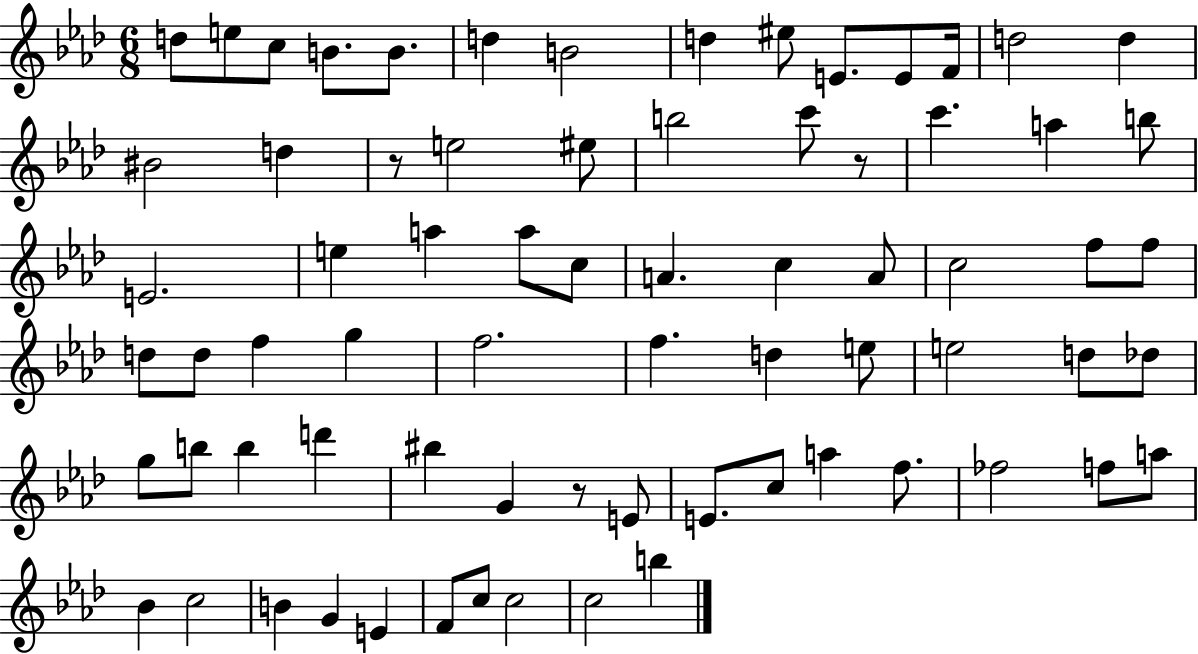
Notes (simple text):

D5/e E5/e C5/e B4/e. B4/e. D5/q B4/h D5/q E#5/e E4/e. E4/e F4/s D5/h D5/q B#4/h D5/q R/e E5/h E#5/e B5/h C6/e R/e C6/q. A5/q B5/e E4/h. E5/q A5/q A5/e C5/e A4/q. C5/q A4/e C5/h F5/e F5/e D5/e D5/e F5/q G5/q F5/h. F5/q. D5/q E5/e E5/h D5/e Db5/e G5/e B5/e B5/q D6/q B#5/q G4/q R/e E4/e E4/e. C5/e A5/q F5/e. Fb5/h F5/e A5/e Bb4/q C5/h B4/q G4/q E4/q F4/e C5/e C5/h C5/h B5/q